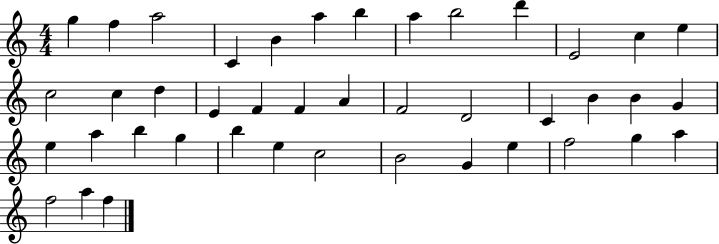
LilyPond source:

{
  \clef treble
  \numericTimeSignature
  \time 4/4
  \key c \major
  g''4 f''4 a''2 | c'4 b'4 a''4 b''4 | a''4 b''2 d'''4 | e'2 c''4 e''4 | \break c''2 c''4 d''4 | e'4 f'4 f'4 a'4 | f'2 d'2 | c'4 b'4 b'4 g'4 | \break e''4 a''4 b''4 g''4 | b''4 e''4 c''2 | b'2 g'4 e''4 | f''2 g''4 a''4 | \break f''2 a''4 f''4 | \bar "|."
}